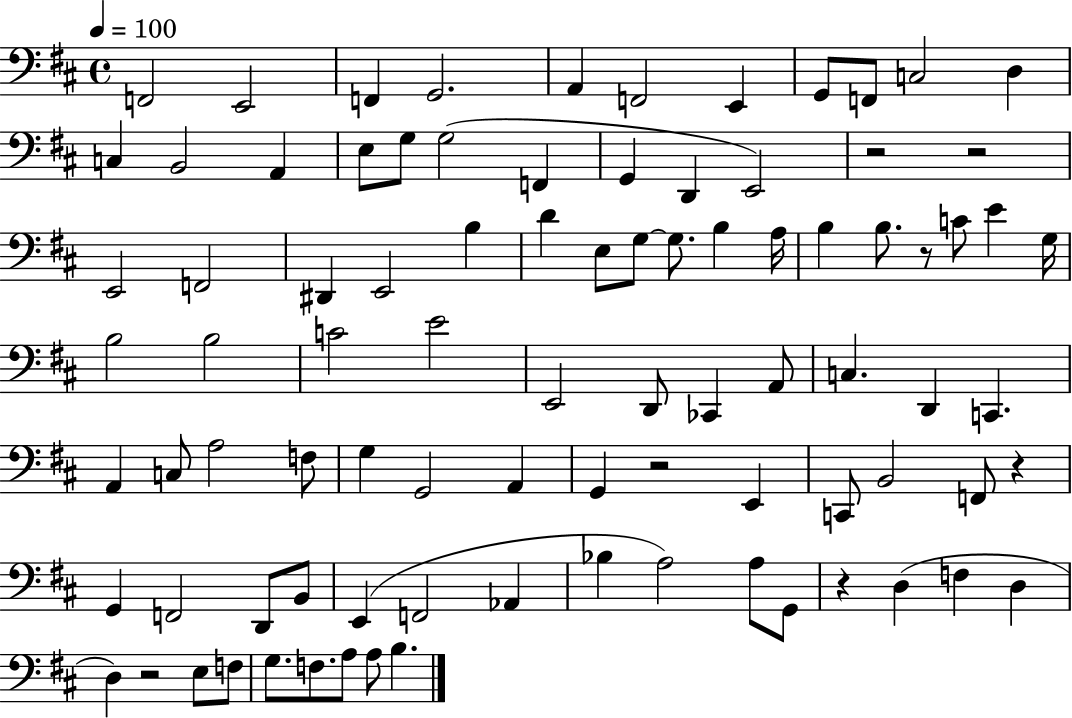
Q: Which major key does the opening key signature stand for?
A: D major